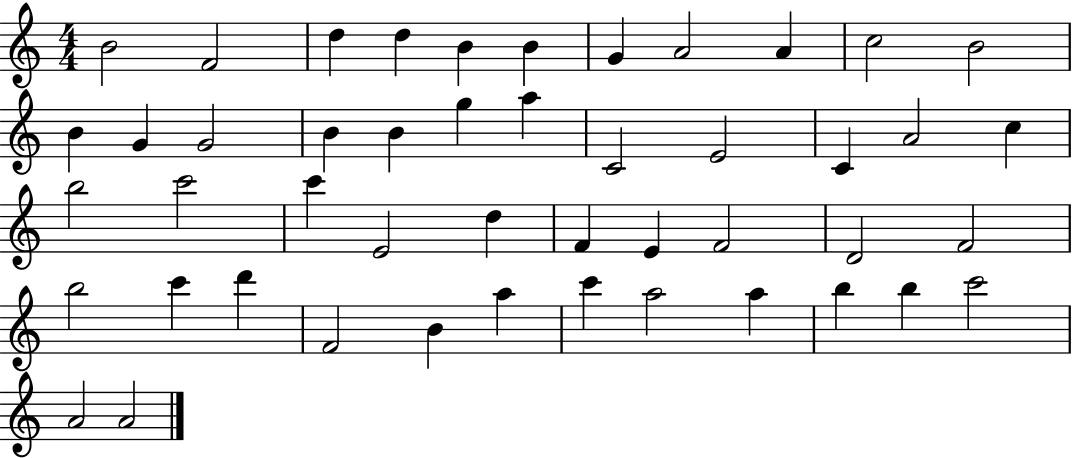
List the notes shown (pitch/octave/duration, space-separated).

B4/h F4/h D5/q D5/q B4/q B4/q G4/q A4/h A4/q C5/h B4/h B4/q G4/q G4/h B4/q B4/q G5/q A5/q C4/h E4/h C4/q A4/h C5/q B5/h C6/h C6/q E4/h D5/q F4/q E4/q F4/h D4/h F4/h B5/h C6/q D6/q F4/h B4/q A5/q C6/q A5/h A5/q B5/q B5/q C6/h A4/h A4/h